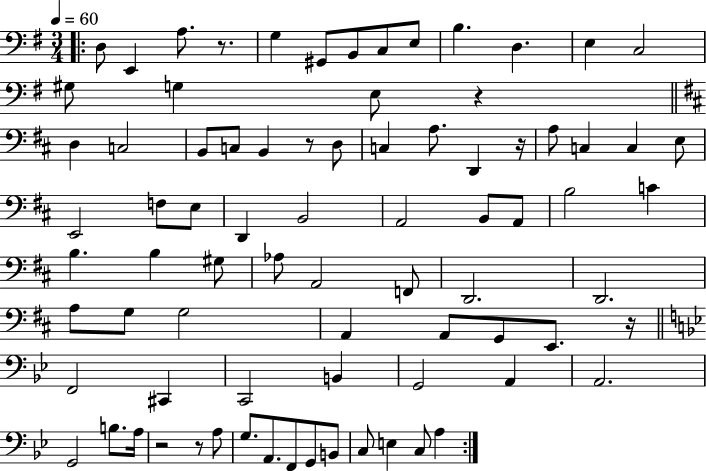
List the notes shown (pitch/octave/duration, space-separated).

D3/e E2/q A3/e. R/e. G3/q G#2/e B2/e C3/e E3/e B3/q. D3/q. E3/q C3/h G#3/e G3/q E3/e R/q D3/q C3/h B2/e C3/e B2/q R/e D3/e C3/q A3/e. D2/q R/s A3/e C3/q C3/q E3/e E2/h F3/e E3/e D2/q B2/h A2/h B2/e A2/e B3/h C4/q B3/q. B3/q G#3/e Ab3/e A2/h F2/e D2/h. D2/h. A3/e G3/e G3/h A2/q A2/e G2/e E2/e. R/s F2/h C#2/q C2/h B2/q G2/h A2/q A2/h. G2/h B3/e. A3/s R/h R/e A3/e G3/e. A2/e. F2/e G2/e B2/e C3/e E3/q C3/e A3/q